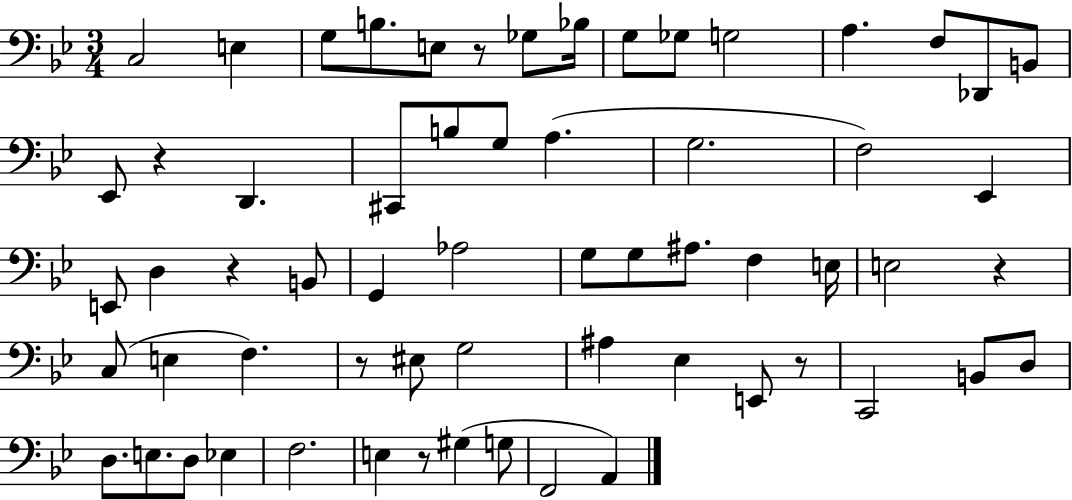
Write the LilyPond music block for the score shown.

{
  \clef bass
  \numericTimeSignature
  \time 3/4
  \key bes \major
  c2 e4 | g8 b8. e8 r8 ges8 bes16 | g8 ges8 g2 | a4. f8 des,8 b,8 | \break ees,8 r4 d,4. | cis,8 b8 g8 a4.( | g2. | f2) ees,4 | \break e,8 d4 r4 b,8 | g,4 aes2 | g8 g8 ais8. f4 e16 | e2 r4 | \break c8( e4 f4.) | r8 eis8 g2 | ais4 ees4 e,8 r8 | c,2 b,8 d8 | \break d8. e8. d8 ees4 | f2. | e4 r8 gis4( g8 | f,2 a,4) | \break \bar "|."
}